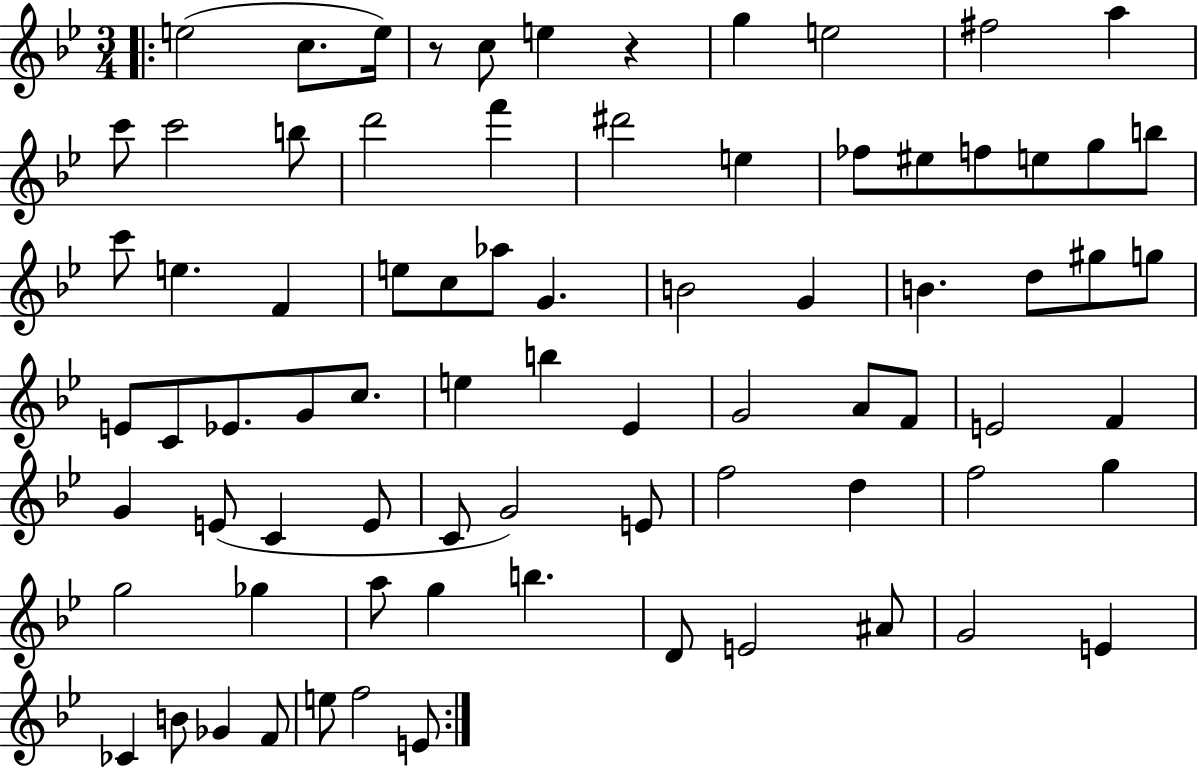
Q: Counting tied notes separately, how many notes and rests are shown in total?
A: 78